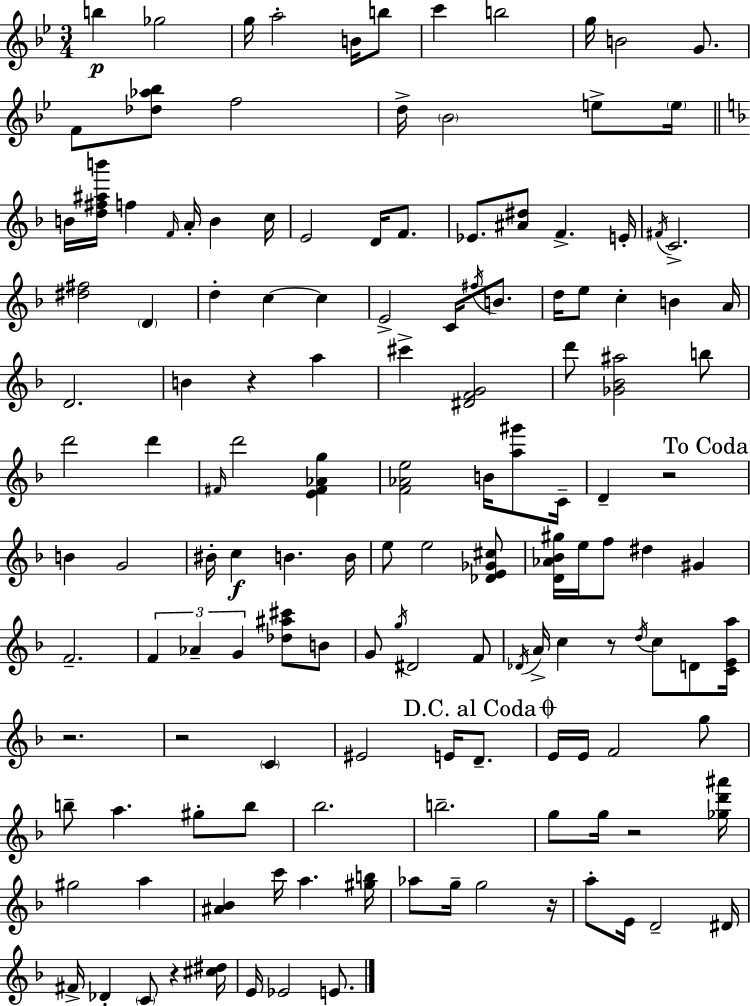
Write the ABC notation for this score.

X:1
T:
M:3/4
L:1/8
K:Bb
!p!=b2 _g4 | g/2 .a4 =B/2 =b | c'2 =b4 | g/2 =B4 G3/2 |
F [_d_ab] f4 | !accent!d/2 B4 !accent!=e =e/2 ||
K:Dm
=B/2 [d^f^a=b']/2 =f2 {=F/2} .=A/2 =B2 c/2 | E4 D/2 F3/2 | _E3/2 [^A^d] !accent!F3 .=E/2 | {/^F/2} !accent!C6 |
[^d^f]4 =D2 | .d2 c2- c2 | !accent!E4 C/2 {/^f/2} =B3/2 | d/2 e .c2 =B2 A/2 |
D6 | =B2 z2 a2 | !accent!^c'2 [^DFG]4 | d' [_GB^a]4 =b |
d'4 d'2 | {^F/2} d'4 [E^F_Ag]2 | [F_Ae]4 =B/2 [=a^g'] !tenuto!C/2 | !tenuto!D2 z4 "^To Coda"|
=B2 G4 | .^B/2 !f!c2 =B3 =B/2 | e e4 [_DE_G^c] | [D_AB^g]/2 e/2 f ^d2 ^G2 |
!tenuto!F6 | (3F2 !tenuto!_A2 G2 [_d^a^c'] =B | G {/g/2} ^D4 F | {/_D/2} !accent!A/2 c2 z {/=d/2} c =D [CEa]/2 |
z6 | z4 C2 | ^E4 =E/2 !tenuto!D3/2 "^D.C. al Coda"| !coda!E/2 E/2 F4 g |
!tenuto!=b a3 .^g =b | b6 | !tenuto!=b6 | g g/2 z4 [_gd'^a']/2 |
^g4 a2 | [^AB]2 c'/2 =a3 [^g=b]/2 | _a !tenuto!g/2 g4 z/2 | .a E/2 !tenuto!D4 ^D/2 |
!accent!^F/2 ._D2 C z2 [^c^d]/2 | E/2 _E4 =E3/2 |]